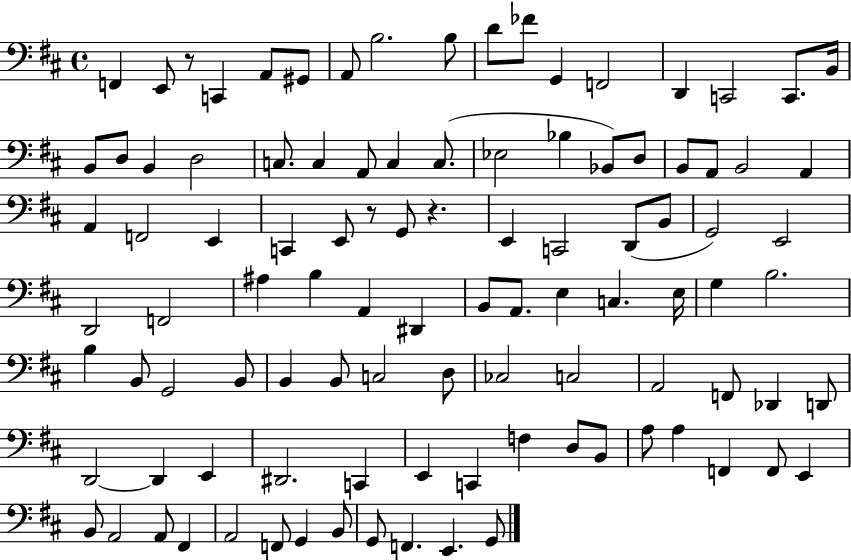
{
  \clef bass
  \time 4/4
  \defaultTimeSignature
  \key d \major
  f,4 e,8 r8 c,4 a,8 gis,8 | a,8 b2. b8 | d'8 fes'8 g,4 f,2 | d,4 c,2 c,8. b,16 | \break b,8 d8 b,4 d2 | c8. c4 a,8 c4 c8.( | ees2 bes4 bes,8) d8 | b,8 a,8 b,2 a,4 | \break a,4 f,2 e,4 | c,4 e,8 r8 g,8 r4. | e,4 c,2 d,8( b,8 | g,2) e,2 | \break d,2 f,2 | ais4 b4 a,4 dis,4 | b,8 a,8. e4 c4. e16 | g4 b2. | \break b4 b,8 g,2 b,8 | b,4 b,8 c2 d8 | ces2 c2 | a,2 f,8 des,4 d,8 | \break d,2~ d,4 e,4 | dis,2. c,4 | e,4 c,4 f4 d8 b,8 | a8 a4 f,4 f,8 e,4 | \break b,8 a,2 a,8 fis,4 | a,2 f,8 g,4 b,8 | g,8 f,4. e,4. g,8 | \bar "|."
}